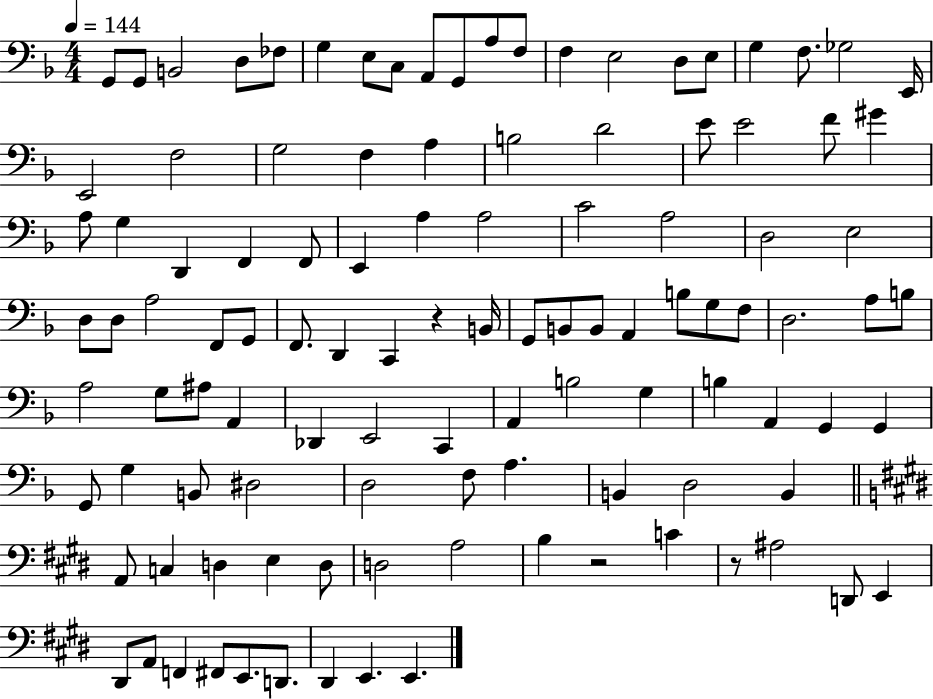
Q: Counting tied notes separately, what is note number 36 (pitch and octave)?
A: F2